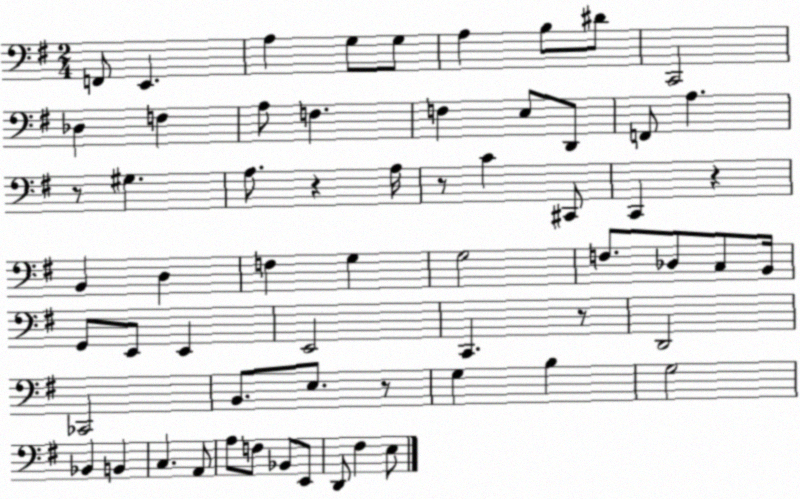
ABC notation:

X:1
T:
M:2/4
L:1/8
K:G clef=bass
=F,, E,,3 | A,2 G, G, | A,2 B, ^D | C,,4 |
_D,2 =F,2 | A, =F,3 | =F,2 E, D,, | =F,, A,3 |
z ^G,3 | A,3/2 z2 A,/2 | z C2 ^C,, | C,,2 z2 |
B,,2 D,2 | =F,2 G,2 | G,4 | =F,3/2 _D, C, B,,/2 |
G,, E,, E,,2 | E,,4 | C,,3 z | D,,4 |
_C,,4 | B,,3/2 E,3/2 z | G,2 B,2 | G,4 |
_B,,2 =B,,2 | C,3 A,, | A, =F, _B,, E,, | D,, F,2 E, |]